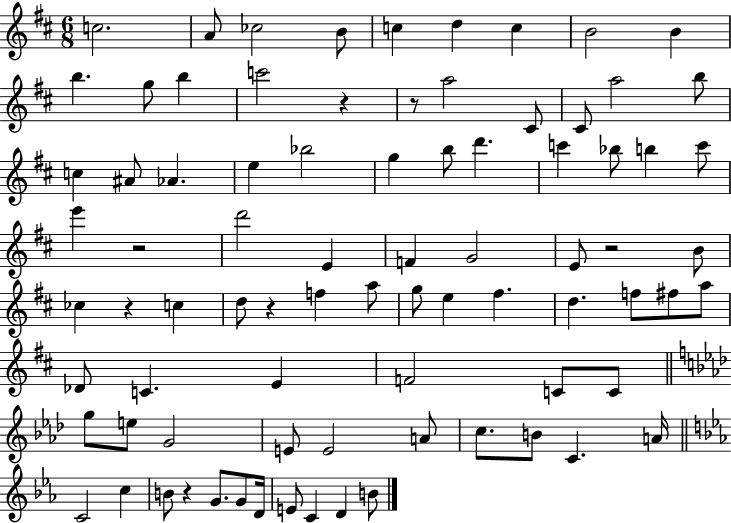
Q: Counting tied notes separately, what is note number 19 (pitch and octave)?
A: C5